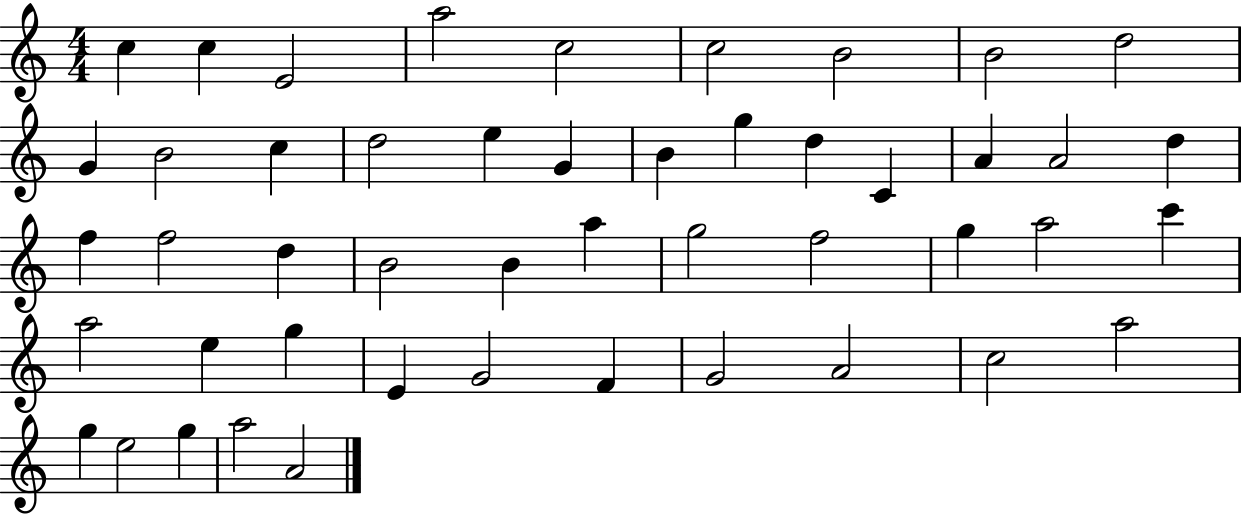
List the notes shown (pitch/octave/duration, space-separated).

C5/q C5/q E4/h A5/h C5/h C5/h B4/h B4/h D5/h G4/q B4/h C5/q D5/h E5/q G4/q B4/q G5/q D5/q C4/q A4/q A4/h D5/q F5/q F5/h D5/q B4/h B4/q A5/q G5/h F5/h G5/q A5/h C6/q A5/h E5/q G5/q E4/q G4/h F4/q G4/h A4/h C5/h A5/h G5/q E5/h G5/q A5/h A4/h